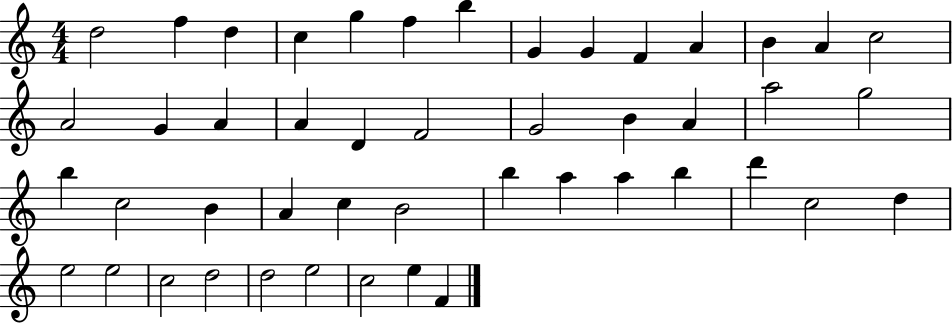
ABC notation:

X:1
T:
M:4/4
L:1/8
K:C
d4 f2 d2 | c2 g2 f2 b2 | G2 G2 F2 A2 | B2 A2 c4 |
A4 G2 A2 | A2 D2 F4 | G4 B2 A2 | a4 g4 |
b2 c4 B2 | A2 c2 B4 | b2 a2 a2 b2 | d'2 c4 d2 |
e4 e4 | c4 d4 | d4 e4 | c4 e2 F2 |]